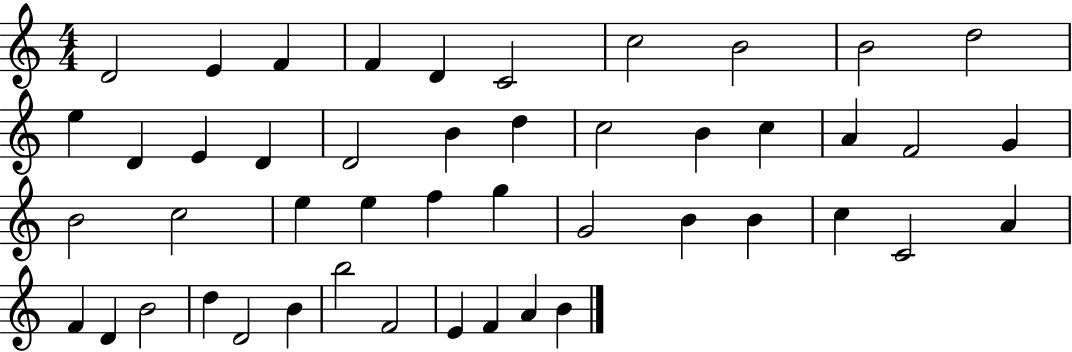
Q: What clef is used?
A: treble